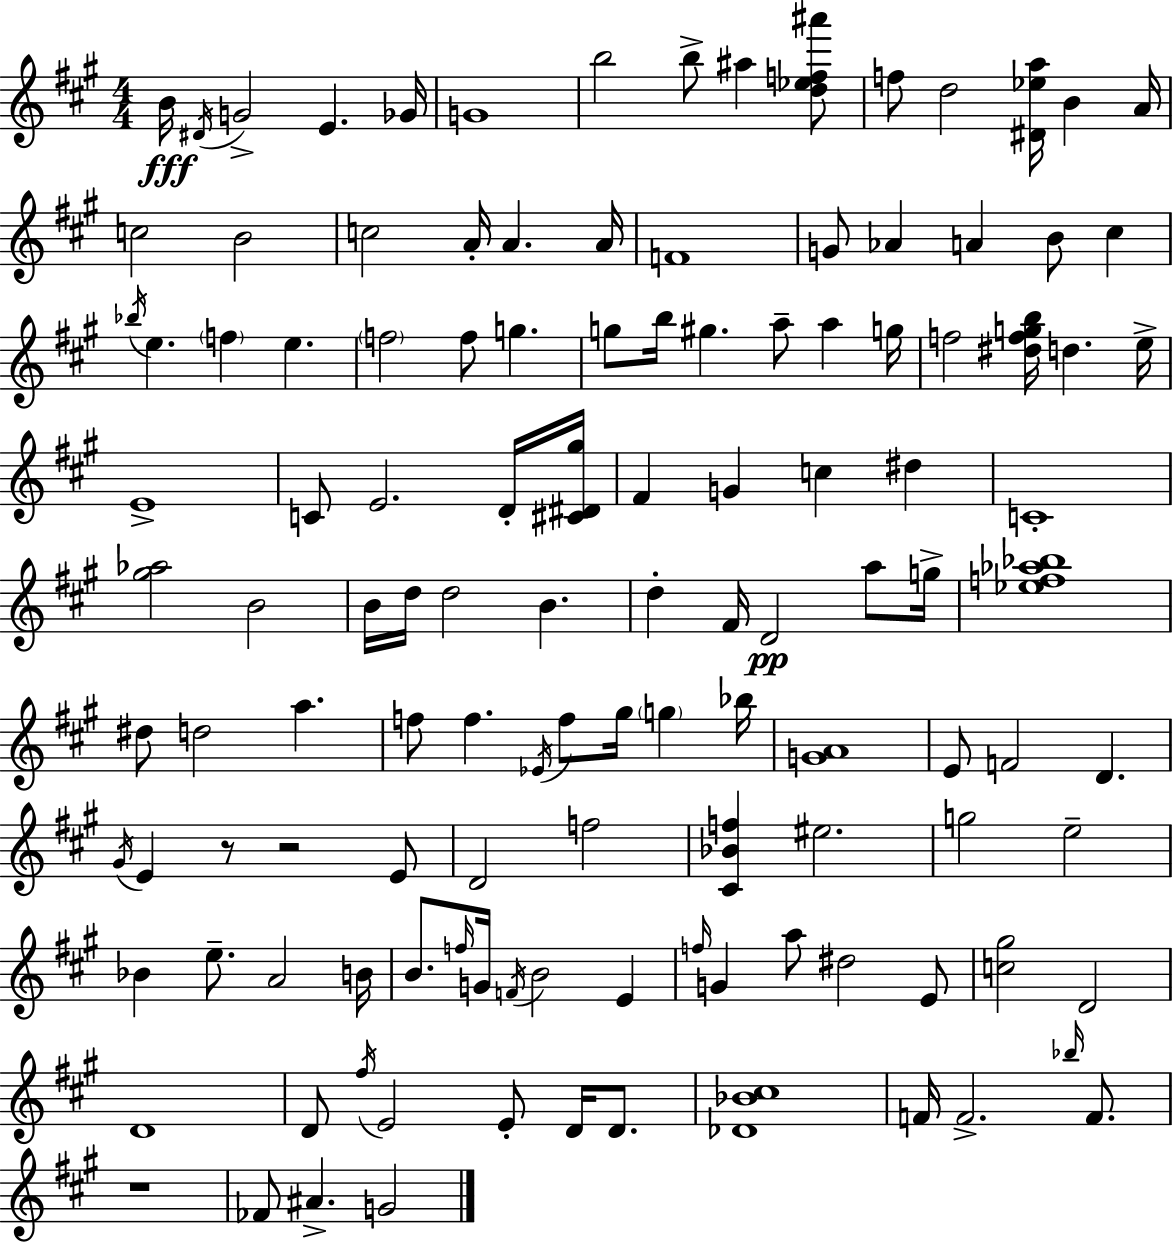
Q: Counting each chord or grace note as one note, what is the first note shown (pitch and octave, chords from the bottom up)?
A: B4